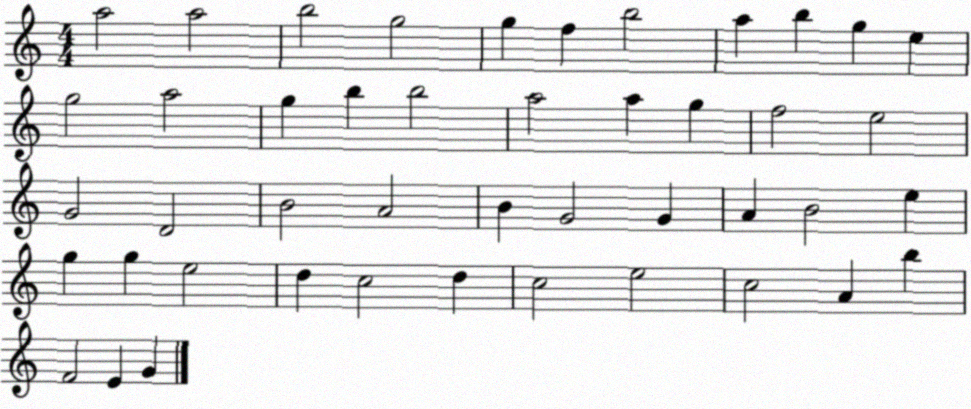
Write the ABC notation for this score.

X:1
T:
M:4/4
L:1/8
K:C
a4 a4 | b4 g4 | g2 f2 b4 | a2 b2 g2 e2 |
g4 a4 | g2 b2 b4 | a4 a2 g2 | f4 e4 |
G4 D4 | B4 A4 | B2 G4 G2 | A2 B4 e2 |
g2 g2 e4 | d2 c4 d2 | c4 e4 | c4 A2 b2 |
F4 E2 G2 |]